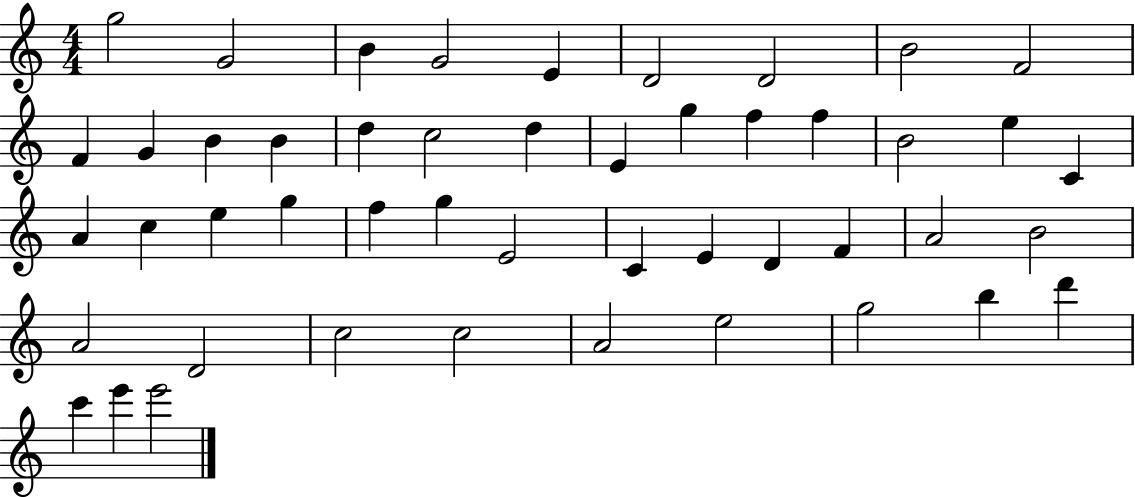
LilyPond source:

{
  \clef treble
  \numericTimeSignature
  \time 4/4
  \key c \major
  g''2 g'2 | b'4 g'2 e'4 | d'2 d'2 | b'2 f'2 | \break f'4 g'4 b'4 b'4 | d''4 c''2 d''4 | e'4 g''4 f''4 f''4 | b'2 e''4 c'4 | \break a'4 c''4 e''4 g''4 | f''4 g''4 e'2 | c'4 e'4 d'4 f'4 | a'2 b'2 | \break a'2 d'2 | c''2 c''2 | a'2 e''2 | g''2 b''4 d'''4 | \break c'''4 e'''4 e'''2 | \bar "|."
}